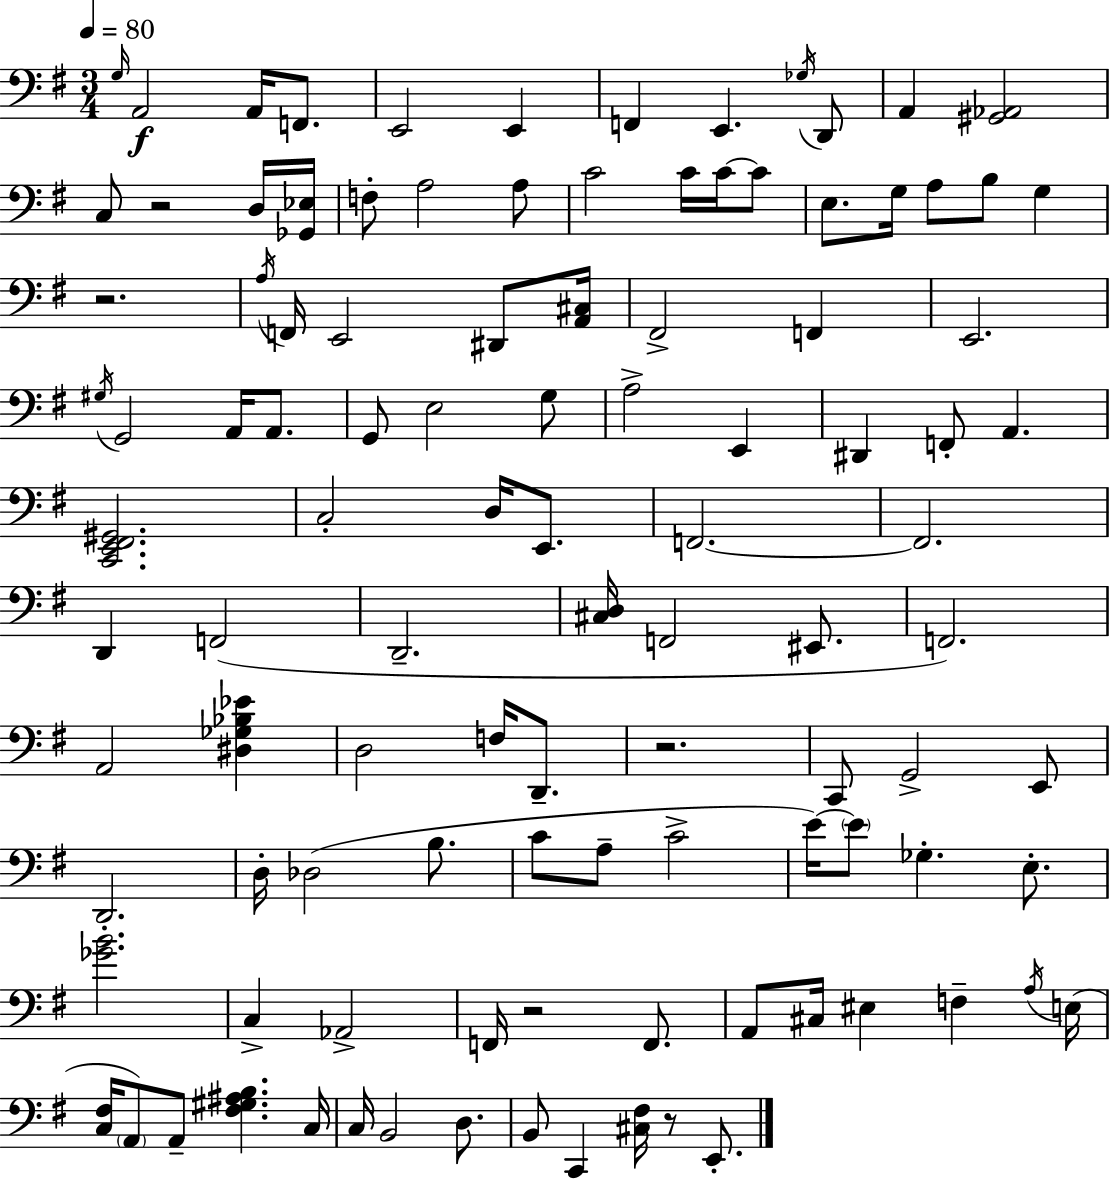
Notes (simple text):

{G3/s} A2/h A2/s F2/e. E2/h E2/q F2/q E2/q. {Gb3/s} D2/e A2/q [G#2,Ab2]/h C3/e R/h D3/s [Gb2,Eb3]/s F3/e A3/h A3/e C4/h C4/s C4/s C4/e E3/e. G3/s A3/e B3/e G3/q R/h. {A3/s} F2/s E2/h D#2/e [A2,C#3]/s F#2/h F2/q E2/h. {G#3/s} G2/h A2/s A2/e. G2/e E3/h G3/e A3/h E2/q D#2/q F2/e A2/q. [C2,E2,F#2,G#2]/h. C3/h D3/s E2/e. F2/h. F2/h. D2/q F2/h D2/h. [C#3,D3]/s F2/h E#2/e. F2/h. A2/h [D#3,Gb3,Bb3,Eb4]/q D3/h F3/s D2/e. R/h. C2/e G2/h E2/e D2/h. D3/s Db3/h B3/e. C4/e A3/e C4/h E4/s E4/e Gb3/q. E3/e. [Gb4,B4]/h. C3/q Ab2/h F2/s R/h F2/e. A2/e C#3/s E#3/q F3/q {A3/s} E3/s [C3,F#3]/s A2/e A2/e [F#3,G#3,A#3,B3]/q. C3/s C3/s B2/h D3/e. B2/e C2/q [C#3,F#3]/s R/e E2/e.